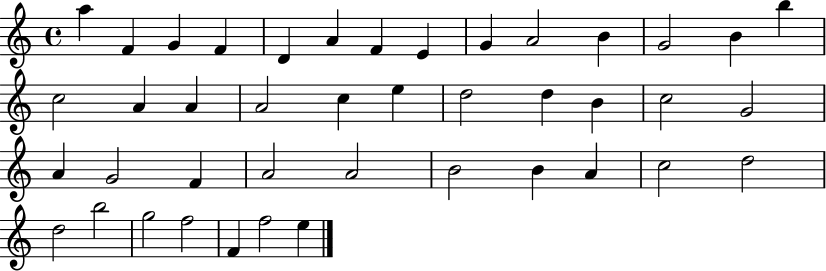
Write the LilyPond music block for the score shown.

{
  \clef treble
  \time 4/4
  \defaultTimeSignature
  \key c \major
  a''4 f'4 g'4 f'4 | d'4 a'4 f'4 e'4 | g'4 a'2 b'4 | g'2 b'4 b''4 | \break c''2 a'4 a'4 | a'2 c''4 e''4 | d''2 d''4 b'4 | c''2 g'2 | \break a'4 g'2 f'4 | a'2 a'2 | b'2 b'4 a'4 | c''2 d''2 | \break d''2 b''2 | g''2 f''2 | f'4 f''2 e''4 | \bar "|."
}